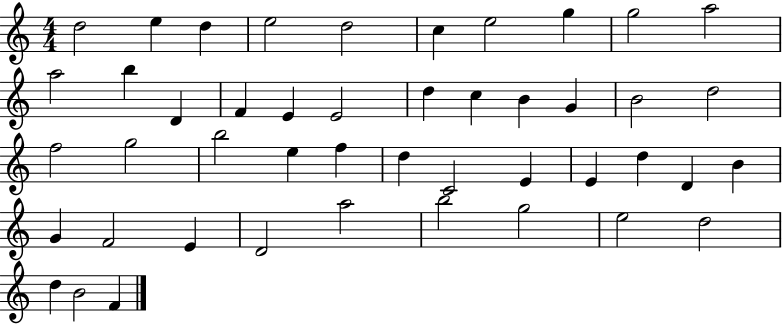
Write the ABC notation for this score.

X:1
T:
M:4/4
L:1/8
K:C
d4 e2 d2 | e4 d4 | c2 e4 g2 | g4 a4 |
a4 b2 D2 | F2 E2 E4 | d2 c2 B2 G2 | B4 d4 |
f4 g4 | b4 e2 f2 | d2 C4 E2 | E2 d2 D2 B2 |
G2 F4 E2 | D4 a4 | b4 g4 | e4 d4 |
d2 B4 F2 |]